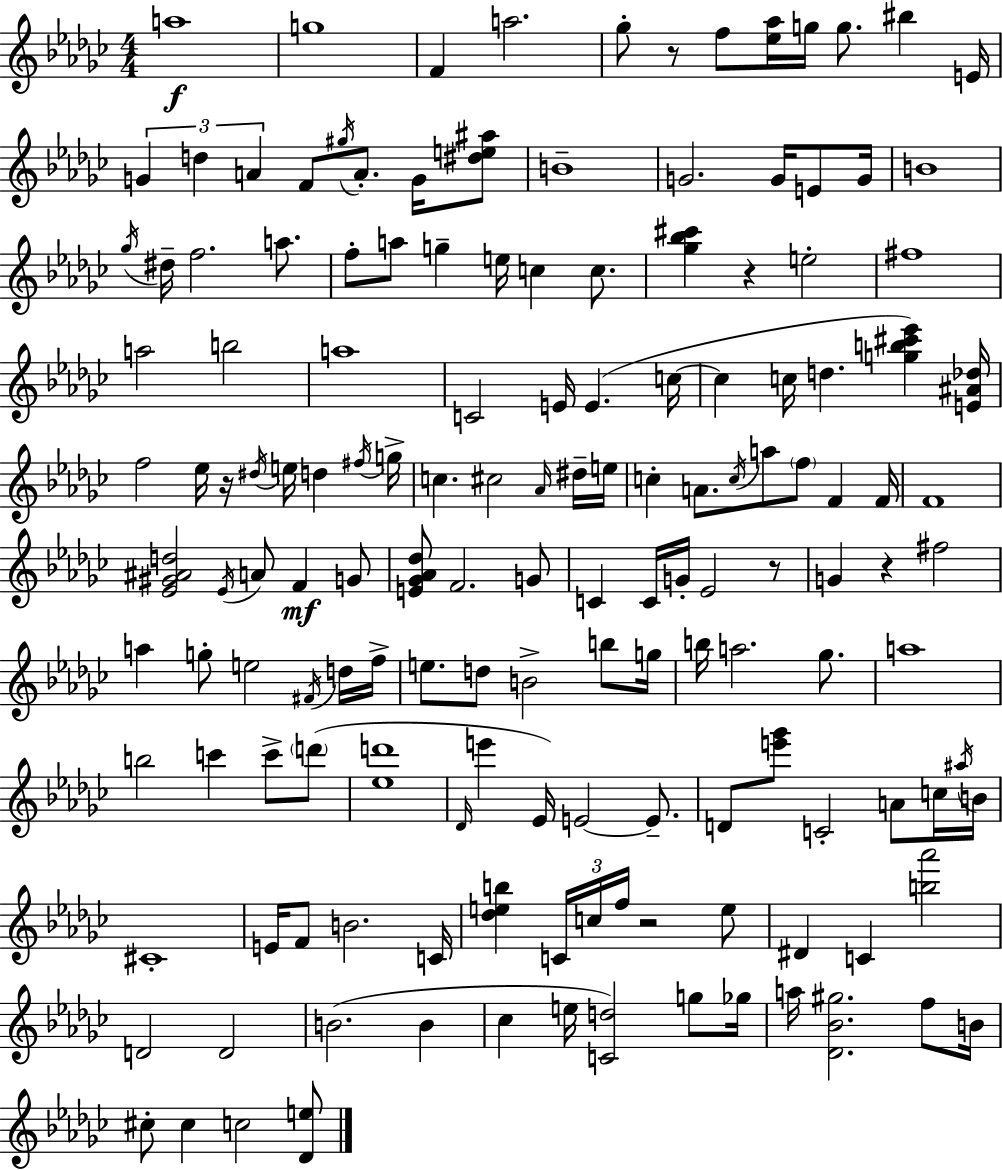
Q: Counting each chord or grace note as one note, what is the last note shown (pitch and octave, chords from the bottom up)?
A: [Db4,E5]